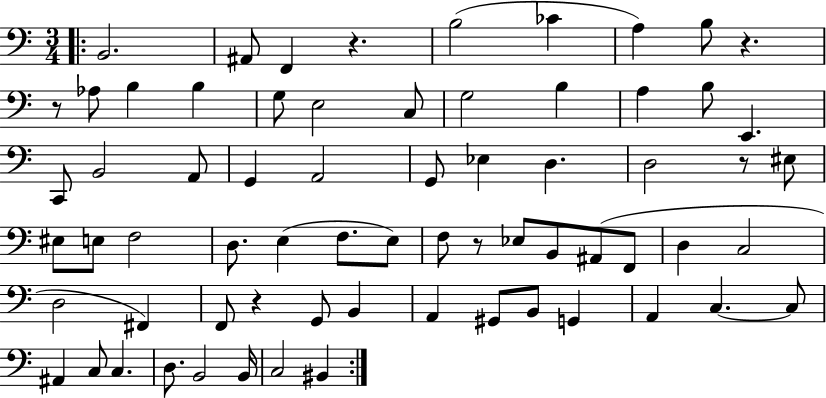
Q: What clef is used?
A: bass